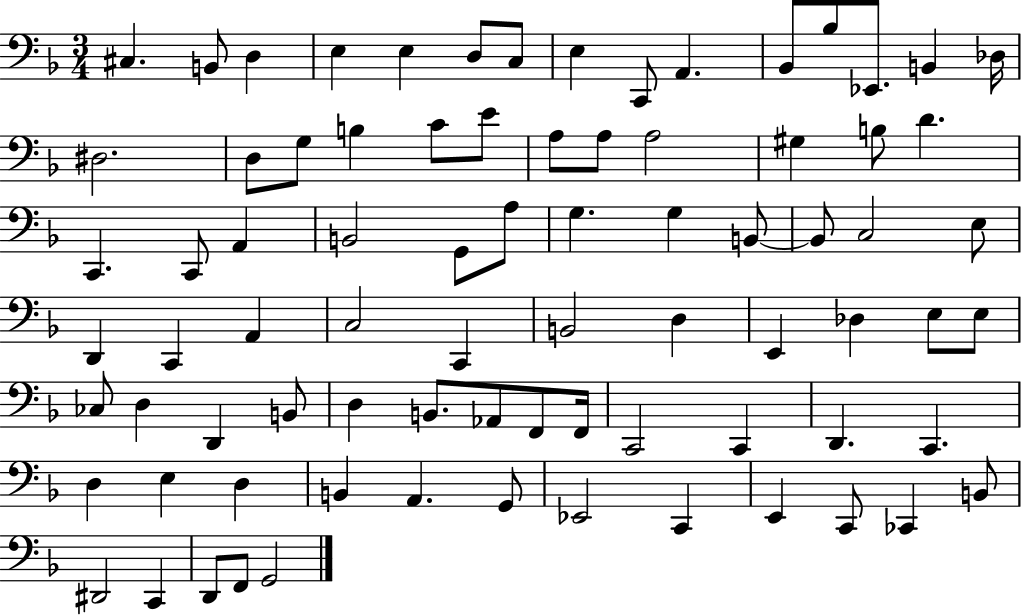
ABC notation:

X:1
T:
M:3/4
L:1/8
K:F clef=bass
^C,3 =B,, D,2 | E,2 E,2 D, C, | E,2 C,, A,,3 | B,, B, _E,,3/2 =B,,2 _D,/2 |
^D,6 | D, G, =B,2 C E | A, A, A,4 | ^G,2 =B, D3 |
C,,3 C,, A,,2 | =B,,4 G,, A, | G,3 G,2 =B,,- | =B,, C,4 E, |
D,,2 C,,2 A,,2 | C,4 C,,2 | =B,,4 D,2 | E,,2 _D,2 E, E, |
_C, D,2 D,,2 =B,, | D,2 =B,,3/2 _A,, F,, F,,/2 | C,,4 C,,2 | D,,3 C,,3 |
D,2 E,2 D,2 | =B,,2 A,,3 G,, | _E,,4 C,,2 | E,,2 C,, _C,,2 =B,, |
^D,,4 C,,2 | D,, F,, G,,4 |]